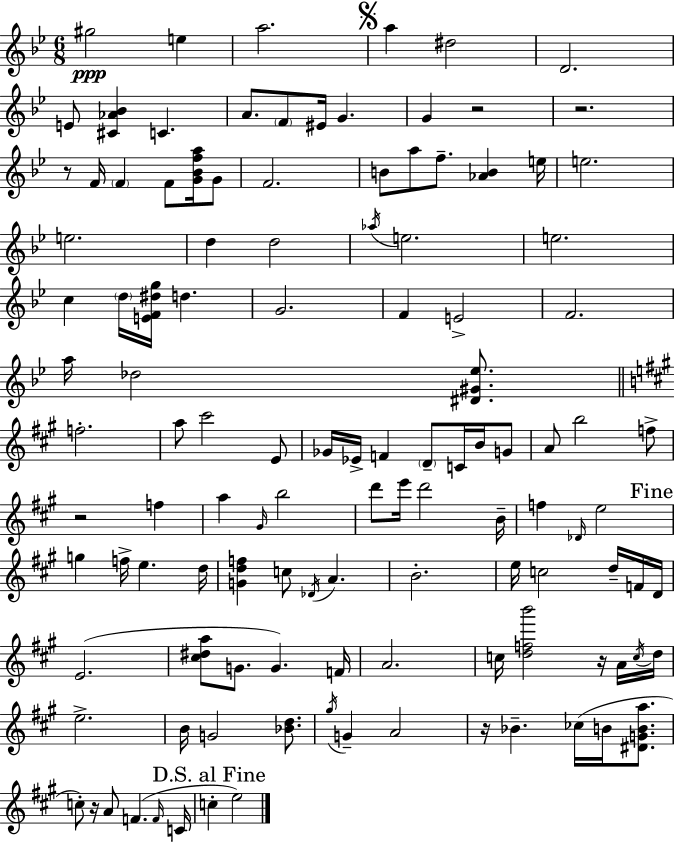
{
  \clef treble
  \numericTimeSignature
  \time 6/8
  \key g \minor
  gis''2\ppp e''4 | a''2. | \mark \markup { \musicglyph "scripts.segno" } a''4 dis''2 | d'2. | \break e'8 <cis' aes' bes'>4 c'4. | a'8. \parenthesize f'8 eis'16 g'4. | g'4 r2 | r2. | \break r8 f'16 \parenthesize f'4 f'8 <g' bes' f'' a''>16 g'8 | f'2. | b'8 a''8 f''8.-- <aes' b'>4 e''16 | e''2. | \break e''2. | d''4 d''2 | \acciaccatura { aes''16 } e''2. | e''2. | \break c''4 \parenthesize d''16 <e' f' dis'' g''>16 d''4. | g'2. | f'4 e'2-> | f'2. | \break a''16 des''2 <dis' gis' ees''>8. | \bar "||" \break \key a \major f''2.-. | a''8 cis'''2 e'8 | ges'16 ees'16-> f'4 \parenthesize d'8-- c'16 b'16 g'8 | a'8 b''2 f''8-> | \break r2 f''4 | a''4 \grace { gis'16 } b''2 | d'''8 e'''16 d'''2 b'16-- | f''4 \grace { des'16 } e''2 | \break \once \override Score.RehearsalMark.break-visibility = #begin-of-line-invisible \once \override Score.RehearsalMark.self-alignment-X = #RIGHT \mark "Fine" g''4 f''16-> e''4. d''16 | <g' d'' f''>4 c''8 \acciaccatura { des'16 } a'4. | b'2.-. | e''16 c''2 d''16-- f'16 d'16 | \break e'2.( | <cis'' dis'' a''>8 g'8. g'4.) f'16 | a'2. | c''16 <d'' f'' b'''>2 r16 a'16 \acciaccatura { c''16 } d''16 | \break e''2.-> | b'16 g'2 <bes' d''>8. | \acciaccatura { gis''16 } g'4-- a'2 | r16 bes'4.-- ces''16( b'16 <dis' g' b' a''>8. | \break c''8-.) r16 a'8 f'4.( \grace { f'16 } c'16 | c''4-. e''2) | \once \override Score.RehearsalMark.break-visibility = #begin-of-line-invisible \once \override Score.RehearsalMark.self-alignment-X = #RIGHT \mark "D.S. al Fine" \bar "|."
}